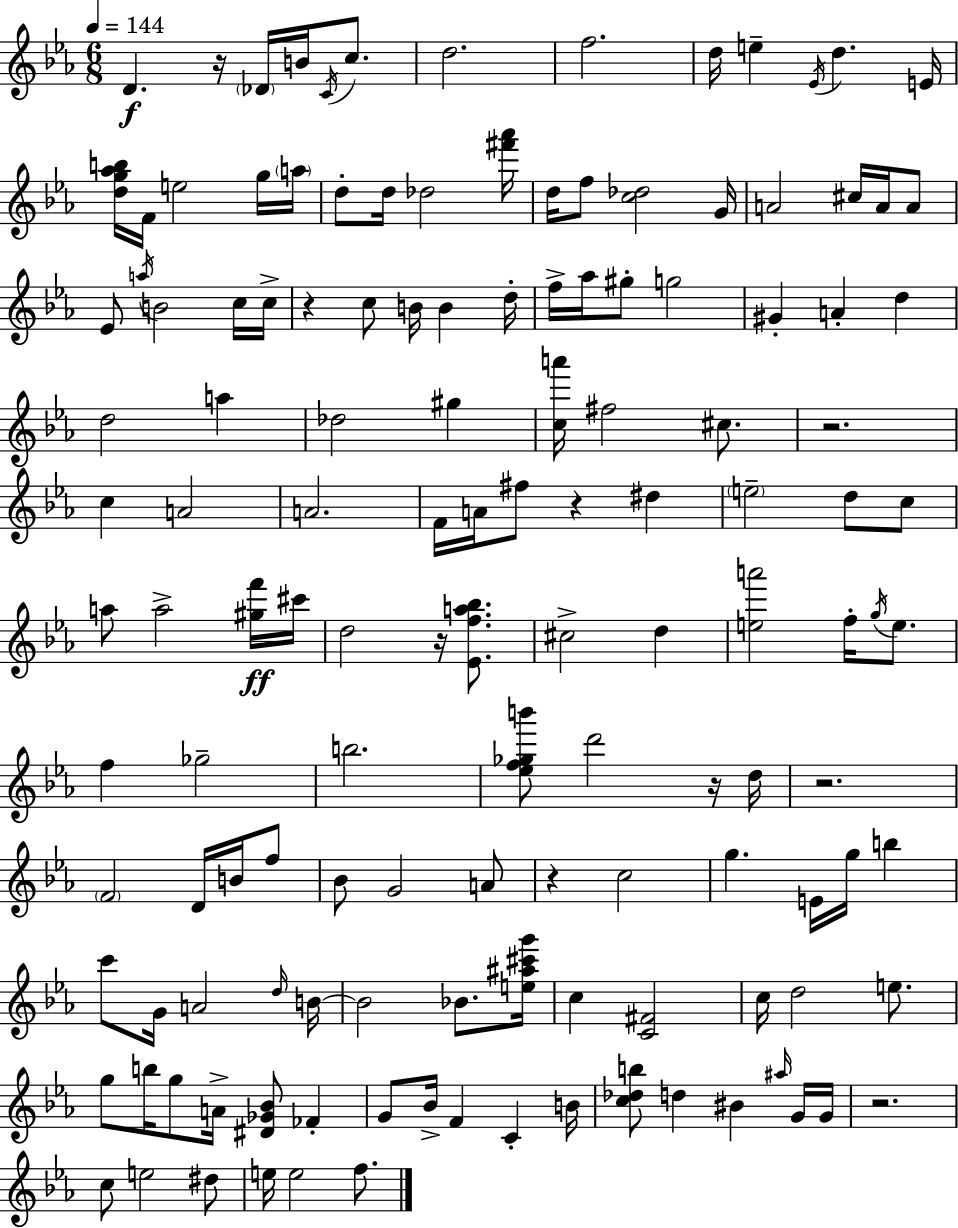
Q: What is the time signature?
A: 6/8